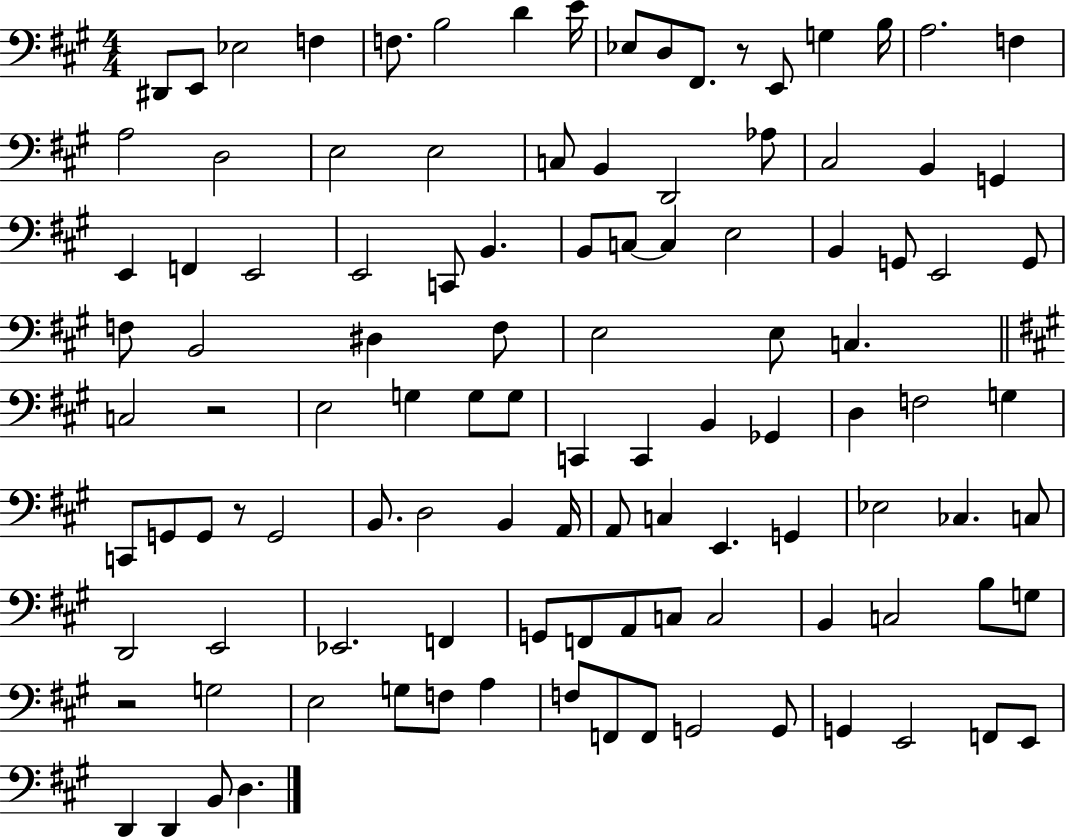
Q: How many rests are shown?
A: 4